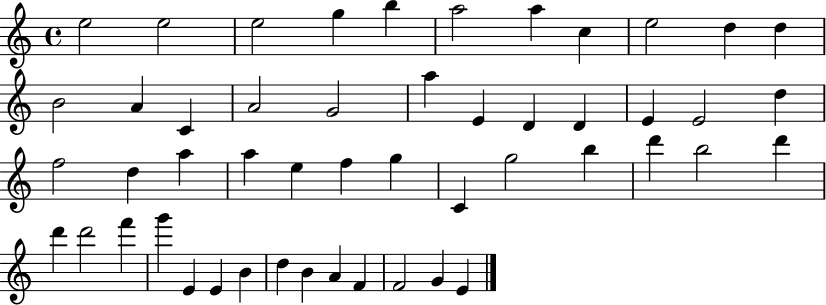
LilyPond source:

{
  \clef treble
  \time 4/4
  \defaultTimeSignature
  \key c \major
  e''2 e''2 | e''2 g''4 b''4 | a''2 a''4 c''4 | e''2 d''4 d''4 | \break b'2 a'4 c'4 | a'2 g'2 | a''4 e'4 d'4 d'4 | e'4 e'2 d''4 | \break f''2 d''4 a''4 | a''4 e''4 f''4 g''4 | c'4 g''2 b''4 | d'''4 b''2 d'''4 | \break d'''4 d'''2 f'''4 | g'''4 e'4 e'4 b'4 | d''4 b'4 a'4 f'4 | f'2 g'4 e'4 | \break \bar "|."
}